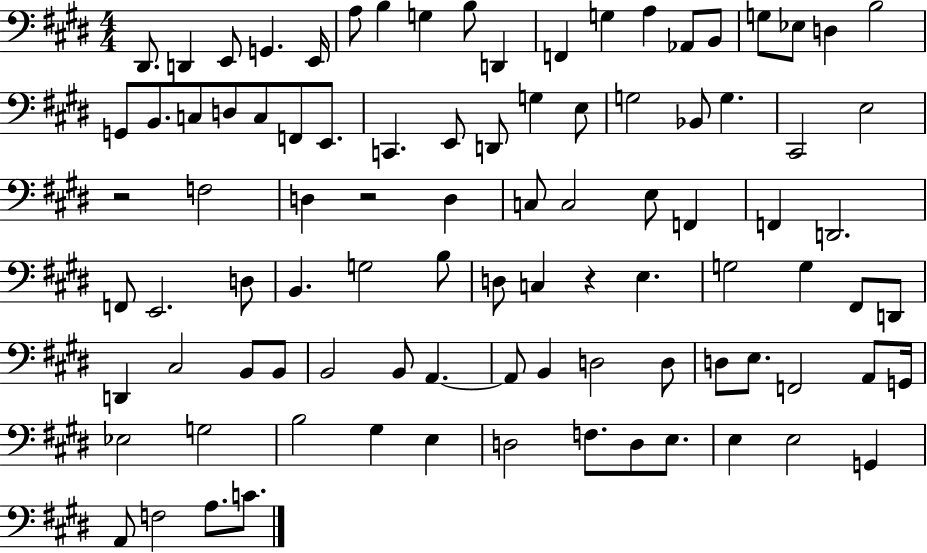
D#2/e. D2/q E2/e G2/q. E2/s A3/e B3/q G3/q B3/e D2/q F2/q G3/q A3/q Ab2/e B2/e G3/e Eb3/e D3/q B3/h G2/e B2/e. C3/e D3/e C3/e F2/e E2/e. C2/q. E2/e D2/e G3/q E3/e G3/h Bb2/e G3/q. C#2/h E3/h R/h F3/h D3/q R/h D3/q C3/e C3/h E3/e F2/q F2/q D2/h. F2/e E2/h. D3/e B2/q. G3/h B3/e D3/e C3/q R/q E3/q. G3/h G3/q F#2/e D2/e D2/q C#3/h B2/e B2/e B2/h B2/e A2/q. A2/e B2/q D3/h D3/e D3/e E3/e. F2/h A2/e G2/s Eb3/h G3/h B3/h G#3/q E3/q D3/h F3/e. D3/e E3/e. E3/q E3/h G2/q A2/e F3/h A3/e. C4/e.